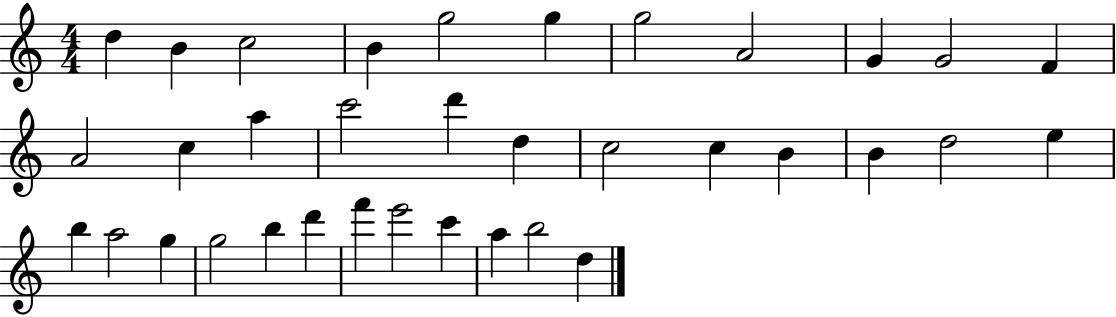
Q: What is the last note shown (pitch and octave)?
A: D5